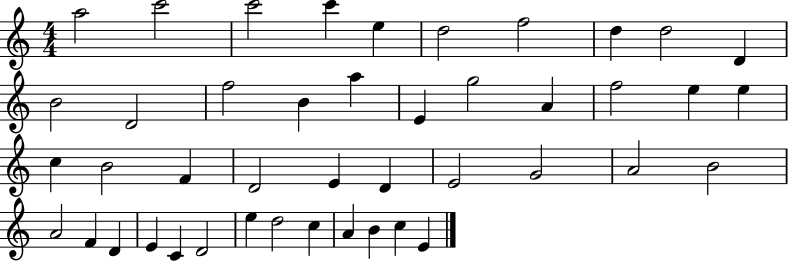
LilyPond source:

{
  \clef treble
  \numericTimeSignature
  \time 4/4
  \key c \major
  a''2 c'''2 | c'''2 c'''4 e''4 | d''2 f''2 | d''4 d''2 d'4 | \break b'2 d'2 | f''2 b'4 a''4 | e'4 g''2 a'4 | f''2 e''4 e''4 | \break c''4 b'2 f'4 | d'2 e'4 d'4 | e'2 g'2 | a'2 b'2 | \break a'2 f'4 d'4 | e'4 c'4 d'2 | e''4 d''2 c''4 | a'4 b'4 c''4 e'4 | \break \bar "|."
}